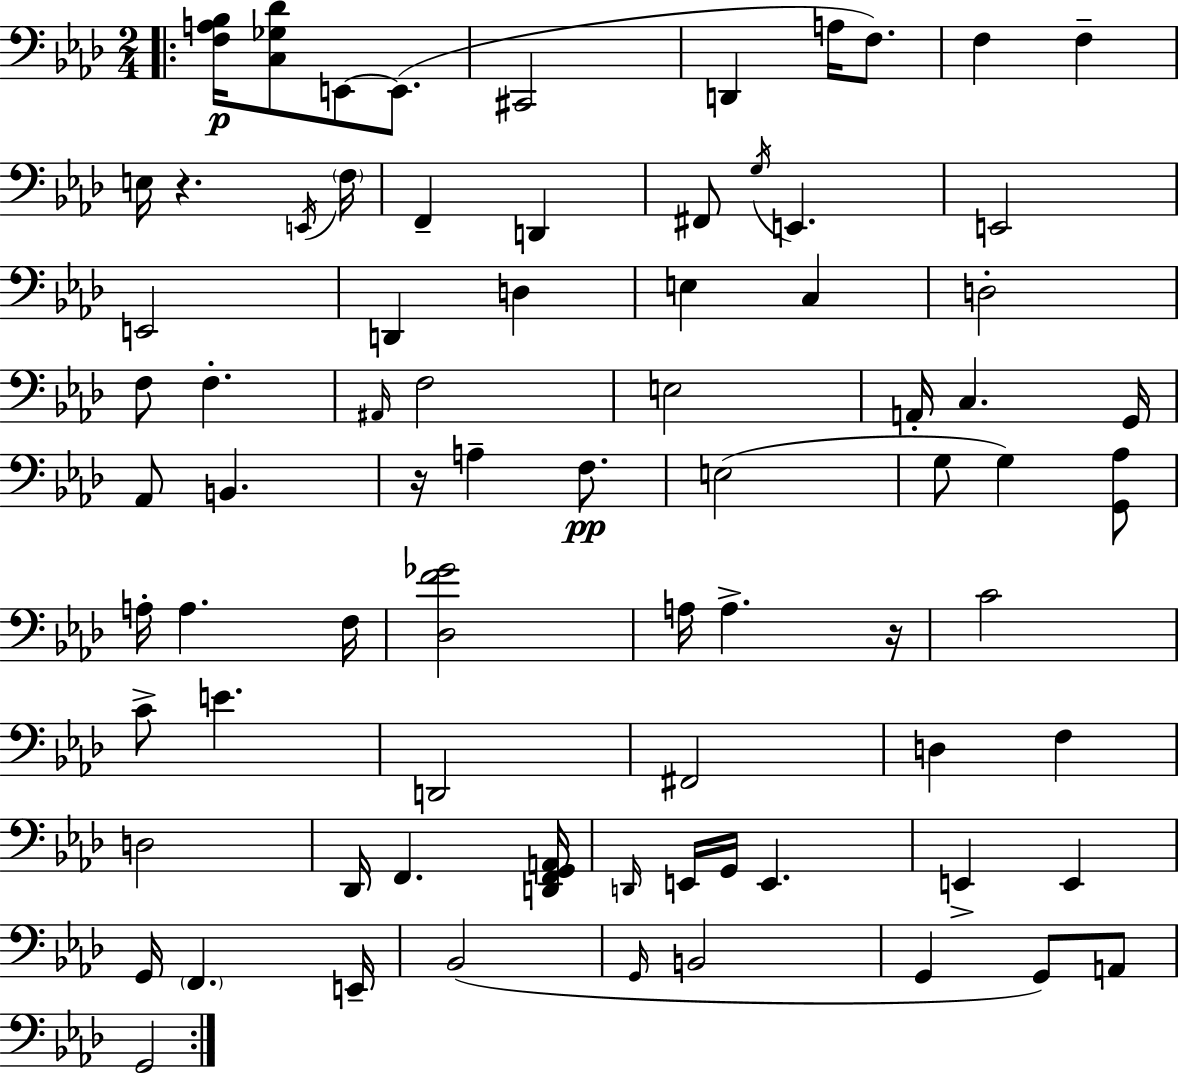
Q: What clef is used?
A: bass